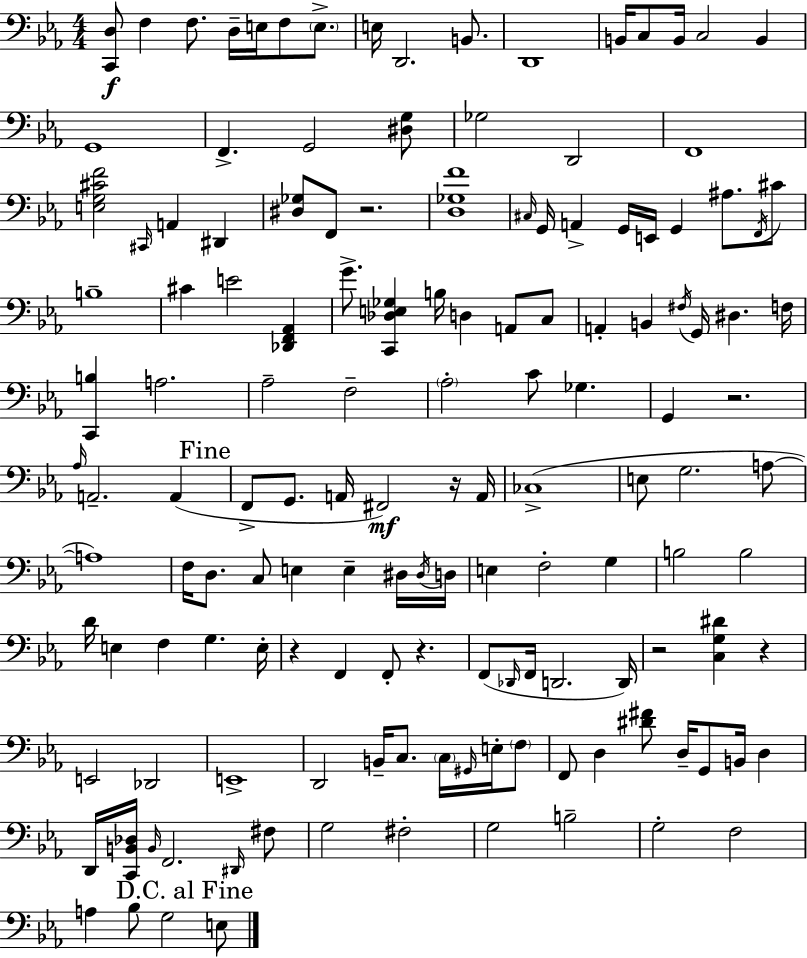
[C2,D3]/e F3/q F3/e. D3/s E3/s F3/e E3/e. E3/s D2/h. B2/e. D2/w B2/s C3/e B2/s C3/h B2/q G2/w F2/q. G2/h [D#3,G3]/e Gb3/h D2/h F2/w [E3,G3,C#4,F4]/h {C#2/s} A2/q D#2/q [D#3,Gb3]/e F2/e R/h. [D3,Gb3,F4]/w {C#3/s} G2/s A2/q G2/s E2/s G2/q A#3/e. {F2/s} C#4/e B3/w C#4/q E4/h [Db2,F2,Ab2]/q G4/e. [C2,Db3,E3,Gb3]/q B3/s D3/q A2/e C3/e A2/q B2/q {F#3/s} G2/s D#3/q. F3/s [C2,B3]/q A3/h. Ab3/h F3/h Ab3/h C4/e Gb3/q. G2/q R/h. {Ab3/s} A2/h. A2/q F2/e G2/e. A2/s F#2/h R/s A2/s Cb3/w E3/e G3/h. A3/e A3/w F3/s D3/e. C3/e E3/q E3/q D#3/s {D#3/s} D3/s E3/q F3/h G3/q B3/h B3/h D4/s E3/q F3/q G3/q. E3/s R/q F2/q F2/e R/q. F2/e {Db2/s} F2/s D2/h. D2/s R/h [C3,G3,D#4]/q R/q E2/h Db2/h E2/w D2/h B2/s C3/e. C3/s {G#2/s} E3/s F3/e F2/e D3/q [D#4,F#4]/e D3/s G2/e B2/s D3/q D2/s [C2,B2,Db3]/s {B2/s} F2/h. {D#2/s} F#3/e G3/h F#3/h G3/h B3/h G3/h F3/h A3/q Bb3/e G3/h E3/e